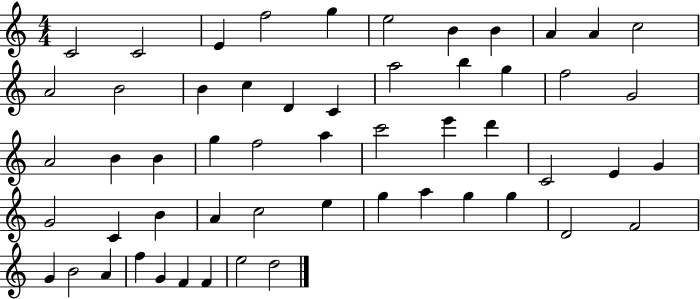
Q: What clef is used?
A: treble